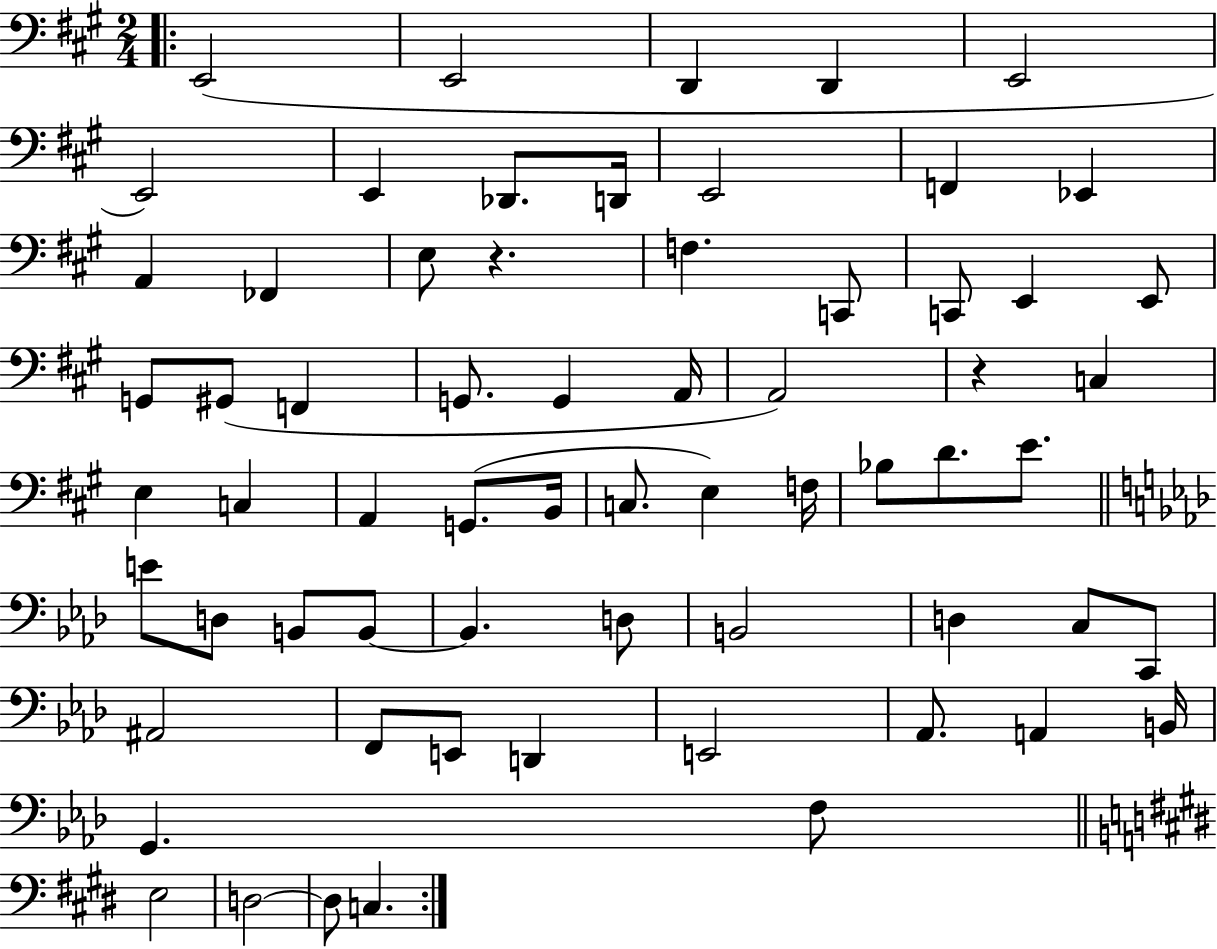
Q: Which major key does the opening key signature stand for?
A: A major